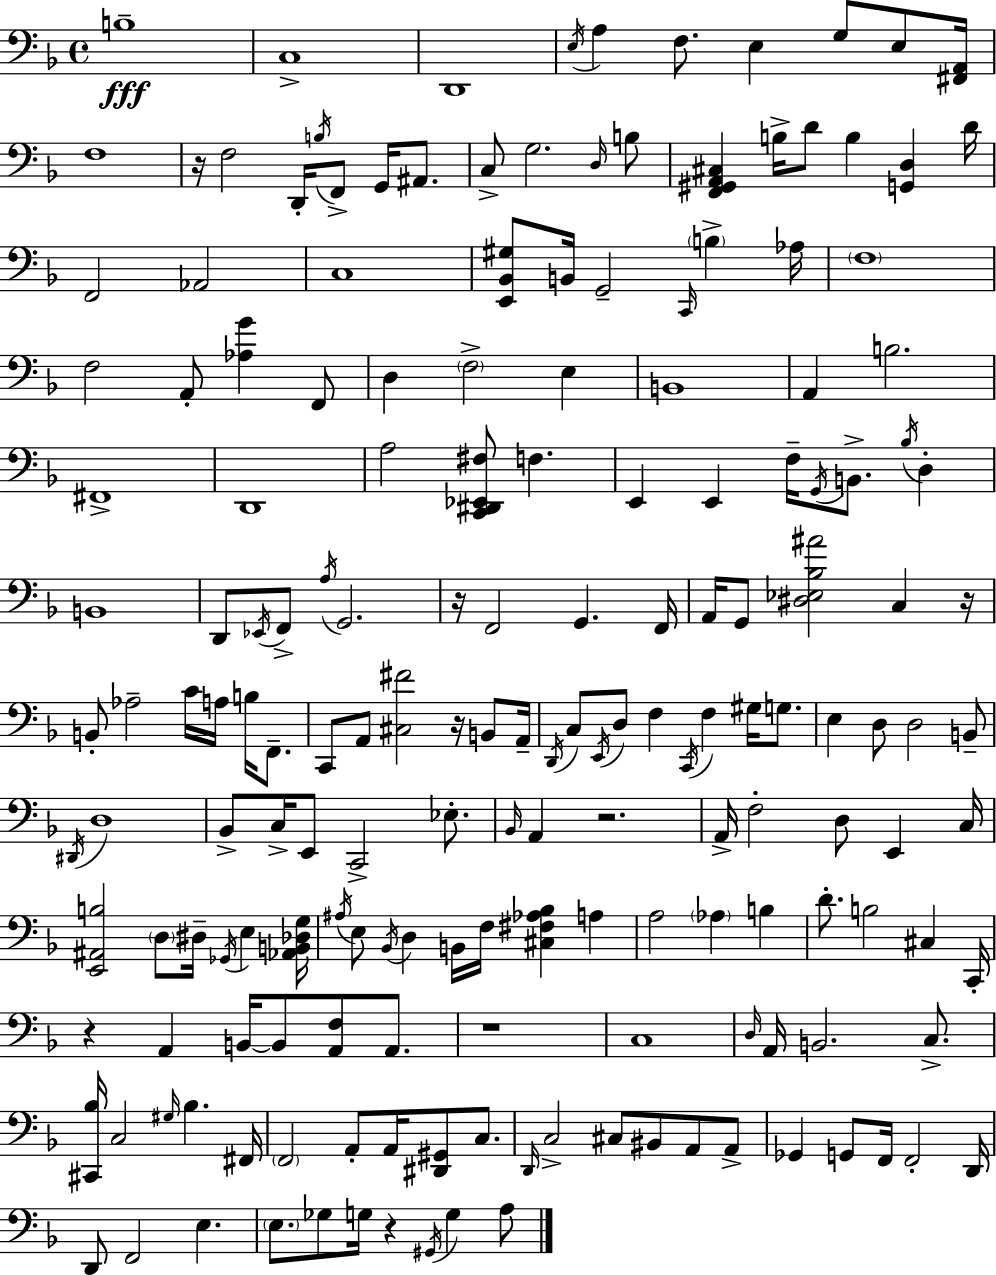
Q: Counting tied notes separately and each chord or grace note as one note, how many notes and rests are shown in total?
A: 179